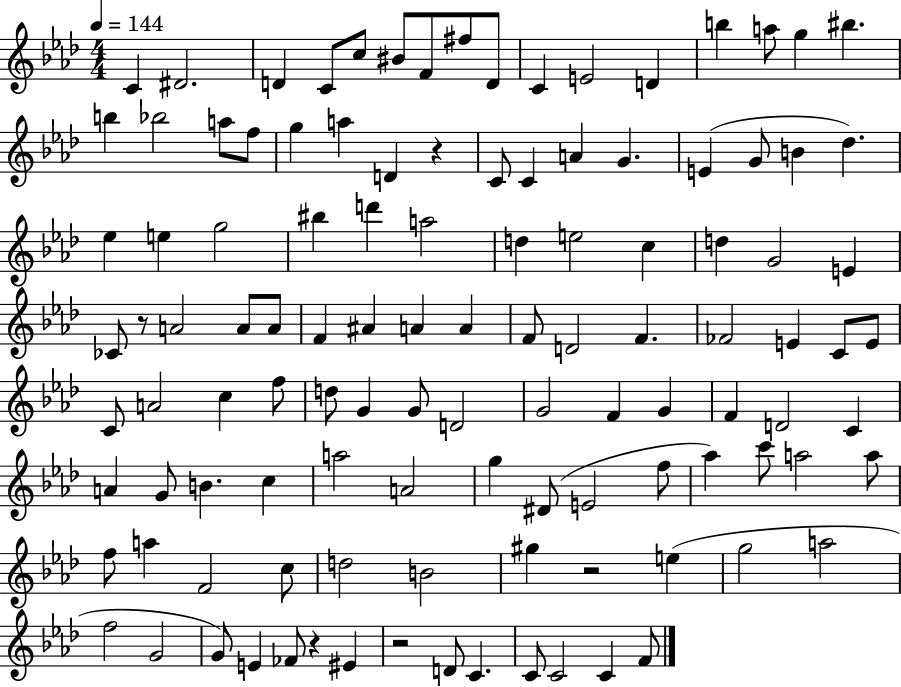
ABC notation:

X:1
T:
M:4/4
L:1/8
Q:1/4=144
K:Ab
C2 ^D6 | =D2 C c ^B F ^f =D | C2 =E4 =D2 | =b2 =a g2 ^b3 |
=b2 _b4 =a f | g2 =a2 =D2 z2 | C C2 =A2 G3 | (=E2 G =B2 d3) |
e2 =e2 g4 | ^b2 =d'2 =a4 | =d2 =e4 c2 | =d2 G4 =E2 |
_C z =A4 =A =A | F2 ^A2 =A2 =A2 | F =D4 F3 | _F4 =E2 C =E |
C =A4 c2 f | =d G2 G =D4 | G4 F2 G2 | F2 =D4 C2 |
=A2 G =B3 c2 | =a4 =A4 | g2 (^D =E4 f | a2) c' =a4 =a |
f =a2 F4 c | =d4 =B4 | ^g2 z4 (=e2 | g4 =a4 |
f4 G4 | G) =E2 _F z2 ^E2 | z4 =D C3 | C C4 C2 F |]